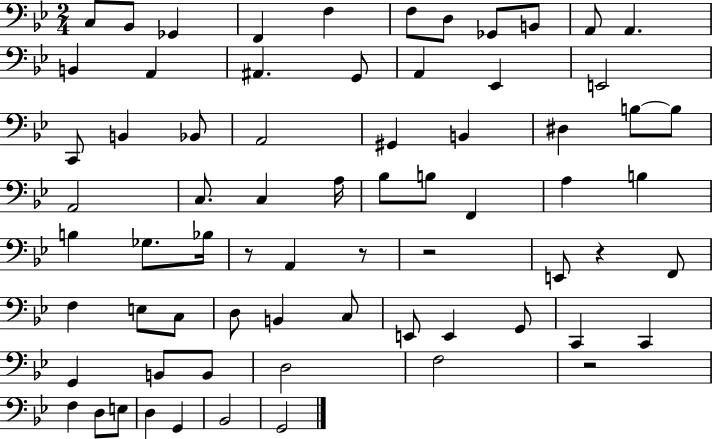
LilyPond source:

{
  \clef bass
  \numericTimeSignature
  \time 2/4
  \key bes \major
  c8 bes,8 ges,4 | f,4 f4 | f8 d8 ges,8 b,8 | a,8 a,4. | \break b,4 a,4 | ais,4. g,8 | a,4 ees,4 | e,2 | \break c,8 b,4 bes,8 | a,2 | gis,4 b,4 | dis4 b8~ b8 | \break a,2 | c8. c4 a16 | bes8 b8 f,4 | a4 b4 | \break b4 ges8. bes16 | r8 a,4 r8 | r2 | e,8 r4 f,8 | \break f4 e8 c8 | d8 b,4 c8 | e,8 e,4 g,8 | c,4 c,4 | \break g,4 b,8 b,8 | d2 | f2 | r2 | \break f4 d8 e8 | d4 g,4 | bes,2 | g,2 | \break \bar "|."
}